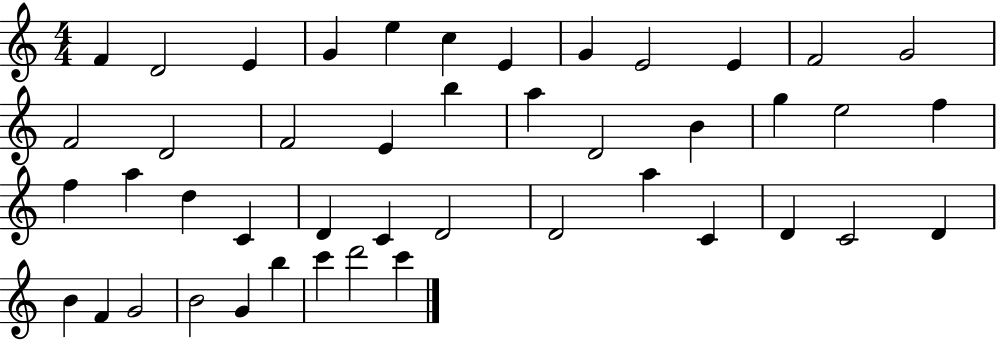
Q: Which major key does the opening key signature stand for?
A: C major